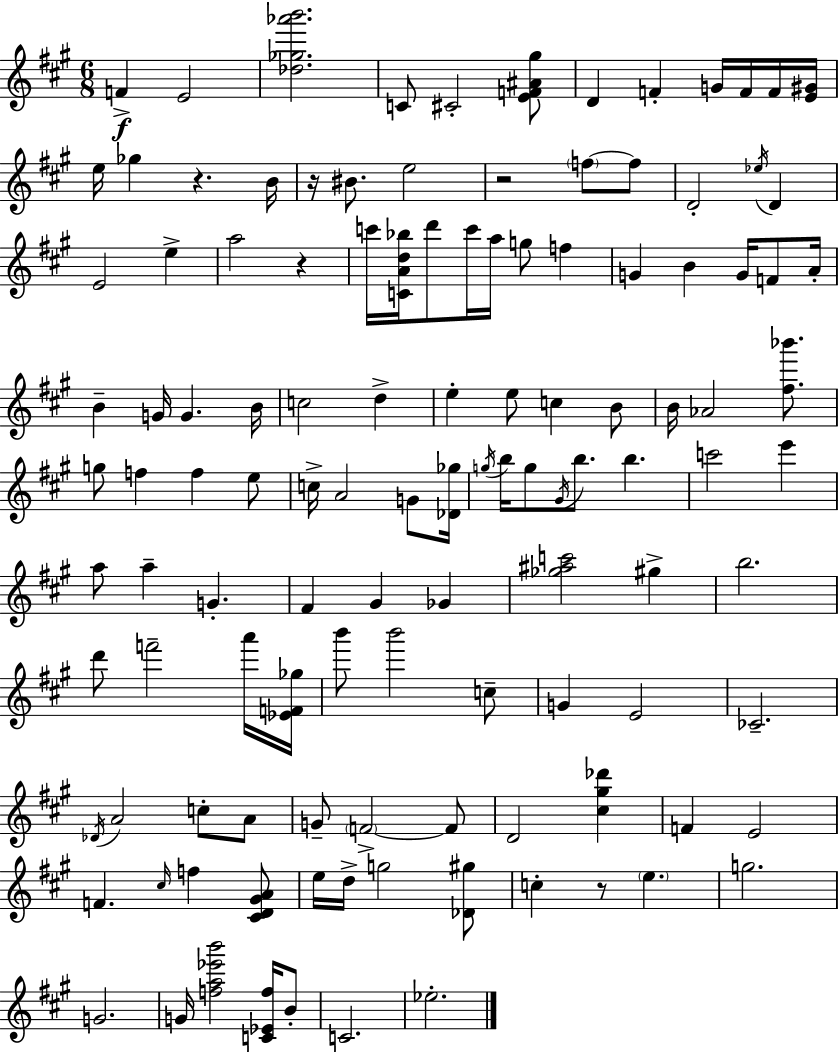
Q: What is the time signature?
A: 6/8